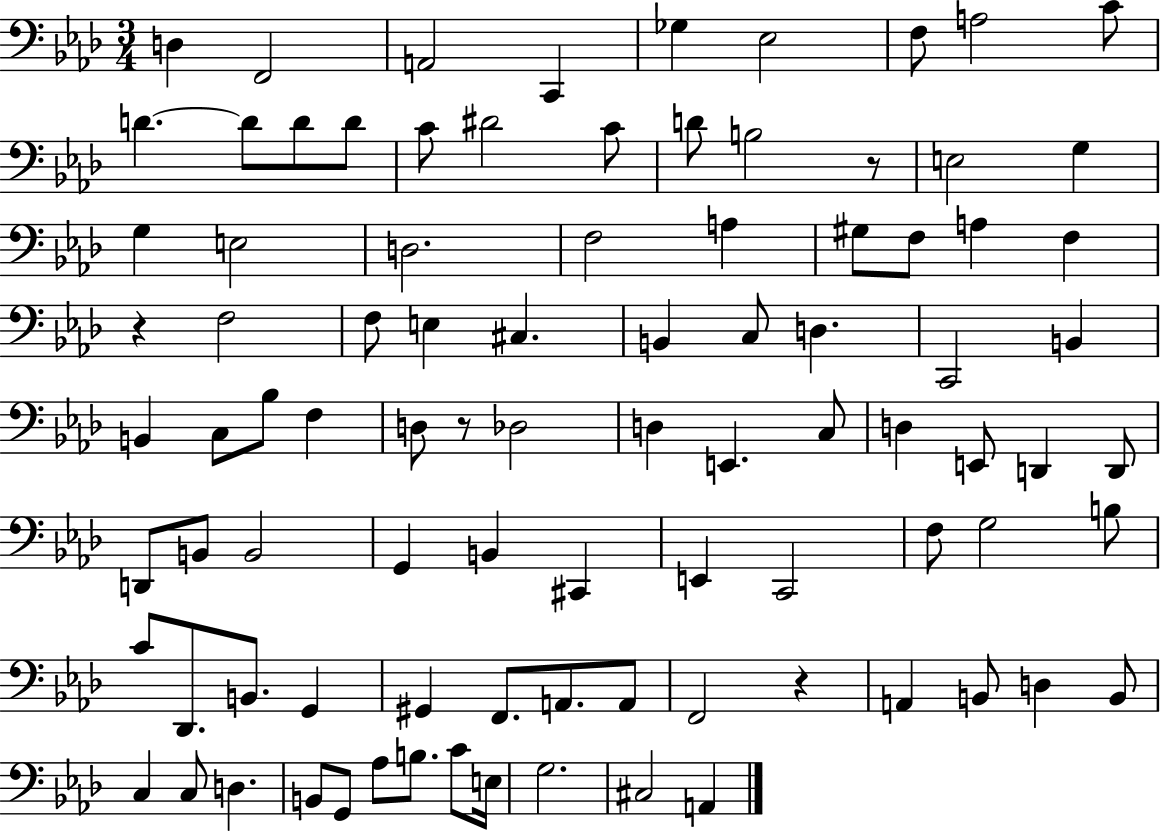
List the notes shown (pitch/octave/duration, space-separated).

D3/q F2/h A2/h C2/q Gb3/q Eb3/h F3/e A3/h C4/e D4/q. D4/e D4/e D4/e C4/e D#4/h C4/e D4/e B3/h R/e E3/h G3/q G3/q E3/h D3/h. F3/h A3/q G#3/e F3/e A3/q F3/q R/q F3/h F3/e E3/q C#3/q. B2/q C3/e D3/q. C2/h B2/q B2/q C3/e Bb3/e F3/q D3/e R/e Db3/h D3/q E2/q. C3/e D3/q E2/e D2/q D2/e D2/e B2/e B2/h G2/q B2/q C#2/q E2/q C2/h F3/e G3/h B3/e C4/e Db2/e. B2/e. G2/q G#2/q F2/e. A2/e. A2/e F2/h R/q A2/q B2/e D3/q B2/e C3/q C3/e D3/q. B2/e G2/e Ab3/e B3/e. C4/e E3/s G3/h. C#3/h A2/q